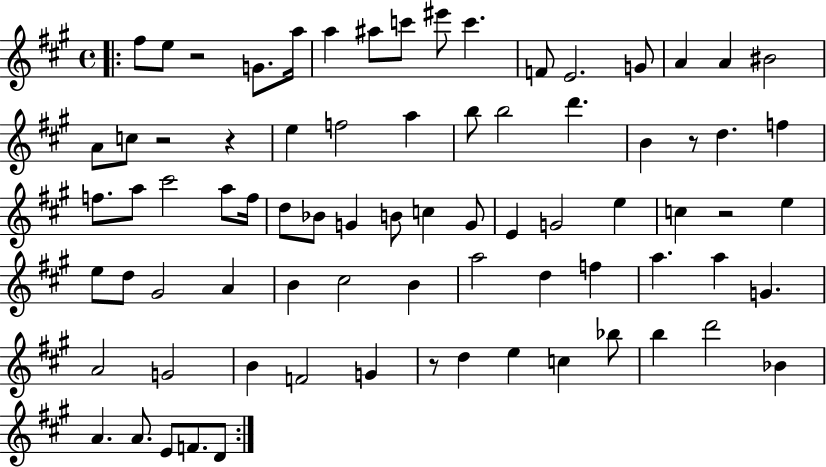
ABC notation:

X:1
T:
M:C
L:1/8
K:A
|: f e z4 =G3/2 a/2 | a2 ^a =c' ^e' =c'3 | =F E6 =G | A2 A2 ^B4 |
A =c z4 z2 | e2 =f4 a2 | b b4 d'3 | B2 z d3 =f2 |
=f3/2 a c'4 a =f/2 | d _B =G2 =B =c2 =G | E2 =G4 e2 | =c2 z4 e2 |
e d G4 A2 | B2 c4 B2 | a4 d2 =f2 | a3 a2 =G3 |
A4 =G4 | B2 =F4 =G2 | z d2 e2 =c2 _b | b2 d'4 _B2 |
A3 A3/2 E =F3/2 D :|